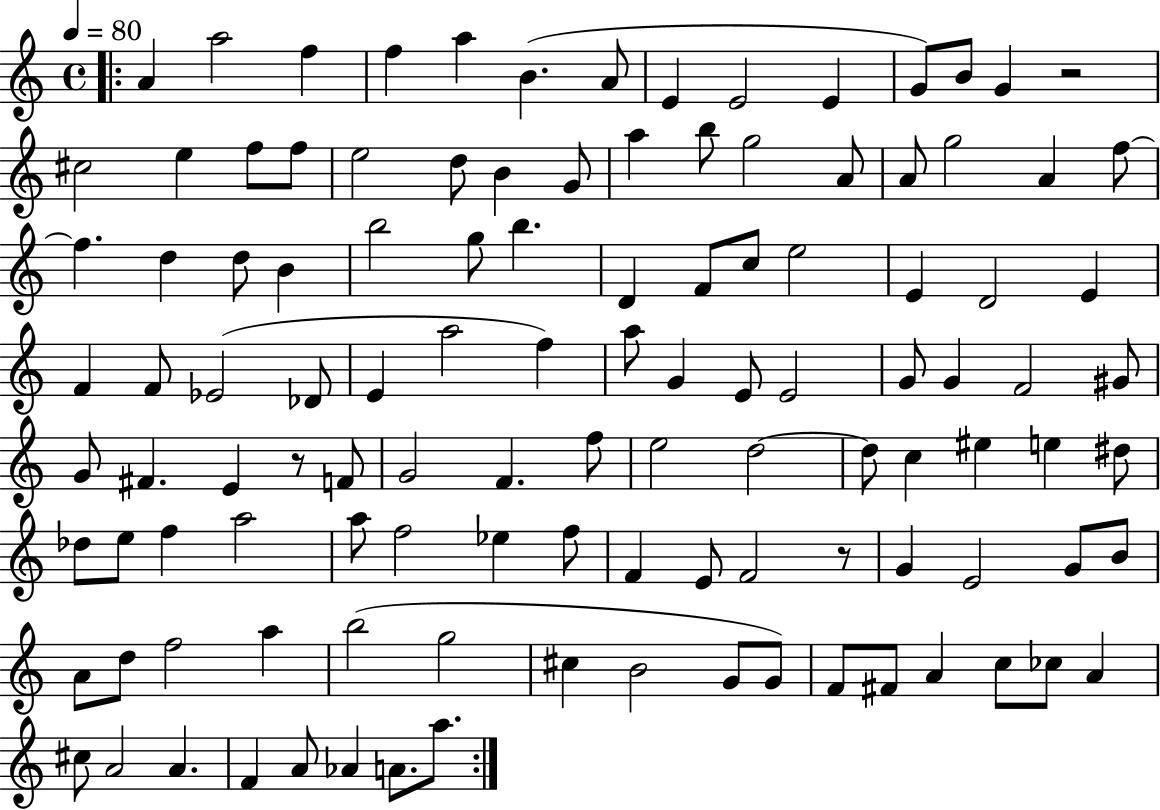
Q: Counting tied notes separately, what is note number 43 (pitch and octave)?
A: E4